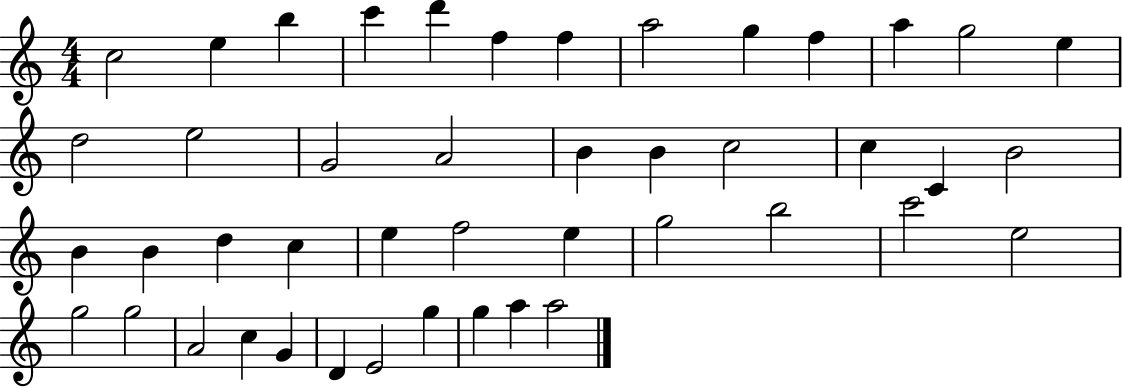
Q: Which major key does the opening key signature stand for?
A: C major